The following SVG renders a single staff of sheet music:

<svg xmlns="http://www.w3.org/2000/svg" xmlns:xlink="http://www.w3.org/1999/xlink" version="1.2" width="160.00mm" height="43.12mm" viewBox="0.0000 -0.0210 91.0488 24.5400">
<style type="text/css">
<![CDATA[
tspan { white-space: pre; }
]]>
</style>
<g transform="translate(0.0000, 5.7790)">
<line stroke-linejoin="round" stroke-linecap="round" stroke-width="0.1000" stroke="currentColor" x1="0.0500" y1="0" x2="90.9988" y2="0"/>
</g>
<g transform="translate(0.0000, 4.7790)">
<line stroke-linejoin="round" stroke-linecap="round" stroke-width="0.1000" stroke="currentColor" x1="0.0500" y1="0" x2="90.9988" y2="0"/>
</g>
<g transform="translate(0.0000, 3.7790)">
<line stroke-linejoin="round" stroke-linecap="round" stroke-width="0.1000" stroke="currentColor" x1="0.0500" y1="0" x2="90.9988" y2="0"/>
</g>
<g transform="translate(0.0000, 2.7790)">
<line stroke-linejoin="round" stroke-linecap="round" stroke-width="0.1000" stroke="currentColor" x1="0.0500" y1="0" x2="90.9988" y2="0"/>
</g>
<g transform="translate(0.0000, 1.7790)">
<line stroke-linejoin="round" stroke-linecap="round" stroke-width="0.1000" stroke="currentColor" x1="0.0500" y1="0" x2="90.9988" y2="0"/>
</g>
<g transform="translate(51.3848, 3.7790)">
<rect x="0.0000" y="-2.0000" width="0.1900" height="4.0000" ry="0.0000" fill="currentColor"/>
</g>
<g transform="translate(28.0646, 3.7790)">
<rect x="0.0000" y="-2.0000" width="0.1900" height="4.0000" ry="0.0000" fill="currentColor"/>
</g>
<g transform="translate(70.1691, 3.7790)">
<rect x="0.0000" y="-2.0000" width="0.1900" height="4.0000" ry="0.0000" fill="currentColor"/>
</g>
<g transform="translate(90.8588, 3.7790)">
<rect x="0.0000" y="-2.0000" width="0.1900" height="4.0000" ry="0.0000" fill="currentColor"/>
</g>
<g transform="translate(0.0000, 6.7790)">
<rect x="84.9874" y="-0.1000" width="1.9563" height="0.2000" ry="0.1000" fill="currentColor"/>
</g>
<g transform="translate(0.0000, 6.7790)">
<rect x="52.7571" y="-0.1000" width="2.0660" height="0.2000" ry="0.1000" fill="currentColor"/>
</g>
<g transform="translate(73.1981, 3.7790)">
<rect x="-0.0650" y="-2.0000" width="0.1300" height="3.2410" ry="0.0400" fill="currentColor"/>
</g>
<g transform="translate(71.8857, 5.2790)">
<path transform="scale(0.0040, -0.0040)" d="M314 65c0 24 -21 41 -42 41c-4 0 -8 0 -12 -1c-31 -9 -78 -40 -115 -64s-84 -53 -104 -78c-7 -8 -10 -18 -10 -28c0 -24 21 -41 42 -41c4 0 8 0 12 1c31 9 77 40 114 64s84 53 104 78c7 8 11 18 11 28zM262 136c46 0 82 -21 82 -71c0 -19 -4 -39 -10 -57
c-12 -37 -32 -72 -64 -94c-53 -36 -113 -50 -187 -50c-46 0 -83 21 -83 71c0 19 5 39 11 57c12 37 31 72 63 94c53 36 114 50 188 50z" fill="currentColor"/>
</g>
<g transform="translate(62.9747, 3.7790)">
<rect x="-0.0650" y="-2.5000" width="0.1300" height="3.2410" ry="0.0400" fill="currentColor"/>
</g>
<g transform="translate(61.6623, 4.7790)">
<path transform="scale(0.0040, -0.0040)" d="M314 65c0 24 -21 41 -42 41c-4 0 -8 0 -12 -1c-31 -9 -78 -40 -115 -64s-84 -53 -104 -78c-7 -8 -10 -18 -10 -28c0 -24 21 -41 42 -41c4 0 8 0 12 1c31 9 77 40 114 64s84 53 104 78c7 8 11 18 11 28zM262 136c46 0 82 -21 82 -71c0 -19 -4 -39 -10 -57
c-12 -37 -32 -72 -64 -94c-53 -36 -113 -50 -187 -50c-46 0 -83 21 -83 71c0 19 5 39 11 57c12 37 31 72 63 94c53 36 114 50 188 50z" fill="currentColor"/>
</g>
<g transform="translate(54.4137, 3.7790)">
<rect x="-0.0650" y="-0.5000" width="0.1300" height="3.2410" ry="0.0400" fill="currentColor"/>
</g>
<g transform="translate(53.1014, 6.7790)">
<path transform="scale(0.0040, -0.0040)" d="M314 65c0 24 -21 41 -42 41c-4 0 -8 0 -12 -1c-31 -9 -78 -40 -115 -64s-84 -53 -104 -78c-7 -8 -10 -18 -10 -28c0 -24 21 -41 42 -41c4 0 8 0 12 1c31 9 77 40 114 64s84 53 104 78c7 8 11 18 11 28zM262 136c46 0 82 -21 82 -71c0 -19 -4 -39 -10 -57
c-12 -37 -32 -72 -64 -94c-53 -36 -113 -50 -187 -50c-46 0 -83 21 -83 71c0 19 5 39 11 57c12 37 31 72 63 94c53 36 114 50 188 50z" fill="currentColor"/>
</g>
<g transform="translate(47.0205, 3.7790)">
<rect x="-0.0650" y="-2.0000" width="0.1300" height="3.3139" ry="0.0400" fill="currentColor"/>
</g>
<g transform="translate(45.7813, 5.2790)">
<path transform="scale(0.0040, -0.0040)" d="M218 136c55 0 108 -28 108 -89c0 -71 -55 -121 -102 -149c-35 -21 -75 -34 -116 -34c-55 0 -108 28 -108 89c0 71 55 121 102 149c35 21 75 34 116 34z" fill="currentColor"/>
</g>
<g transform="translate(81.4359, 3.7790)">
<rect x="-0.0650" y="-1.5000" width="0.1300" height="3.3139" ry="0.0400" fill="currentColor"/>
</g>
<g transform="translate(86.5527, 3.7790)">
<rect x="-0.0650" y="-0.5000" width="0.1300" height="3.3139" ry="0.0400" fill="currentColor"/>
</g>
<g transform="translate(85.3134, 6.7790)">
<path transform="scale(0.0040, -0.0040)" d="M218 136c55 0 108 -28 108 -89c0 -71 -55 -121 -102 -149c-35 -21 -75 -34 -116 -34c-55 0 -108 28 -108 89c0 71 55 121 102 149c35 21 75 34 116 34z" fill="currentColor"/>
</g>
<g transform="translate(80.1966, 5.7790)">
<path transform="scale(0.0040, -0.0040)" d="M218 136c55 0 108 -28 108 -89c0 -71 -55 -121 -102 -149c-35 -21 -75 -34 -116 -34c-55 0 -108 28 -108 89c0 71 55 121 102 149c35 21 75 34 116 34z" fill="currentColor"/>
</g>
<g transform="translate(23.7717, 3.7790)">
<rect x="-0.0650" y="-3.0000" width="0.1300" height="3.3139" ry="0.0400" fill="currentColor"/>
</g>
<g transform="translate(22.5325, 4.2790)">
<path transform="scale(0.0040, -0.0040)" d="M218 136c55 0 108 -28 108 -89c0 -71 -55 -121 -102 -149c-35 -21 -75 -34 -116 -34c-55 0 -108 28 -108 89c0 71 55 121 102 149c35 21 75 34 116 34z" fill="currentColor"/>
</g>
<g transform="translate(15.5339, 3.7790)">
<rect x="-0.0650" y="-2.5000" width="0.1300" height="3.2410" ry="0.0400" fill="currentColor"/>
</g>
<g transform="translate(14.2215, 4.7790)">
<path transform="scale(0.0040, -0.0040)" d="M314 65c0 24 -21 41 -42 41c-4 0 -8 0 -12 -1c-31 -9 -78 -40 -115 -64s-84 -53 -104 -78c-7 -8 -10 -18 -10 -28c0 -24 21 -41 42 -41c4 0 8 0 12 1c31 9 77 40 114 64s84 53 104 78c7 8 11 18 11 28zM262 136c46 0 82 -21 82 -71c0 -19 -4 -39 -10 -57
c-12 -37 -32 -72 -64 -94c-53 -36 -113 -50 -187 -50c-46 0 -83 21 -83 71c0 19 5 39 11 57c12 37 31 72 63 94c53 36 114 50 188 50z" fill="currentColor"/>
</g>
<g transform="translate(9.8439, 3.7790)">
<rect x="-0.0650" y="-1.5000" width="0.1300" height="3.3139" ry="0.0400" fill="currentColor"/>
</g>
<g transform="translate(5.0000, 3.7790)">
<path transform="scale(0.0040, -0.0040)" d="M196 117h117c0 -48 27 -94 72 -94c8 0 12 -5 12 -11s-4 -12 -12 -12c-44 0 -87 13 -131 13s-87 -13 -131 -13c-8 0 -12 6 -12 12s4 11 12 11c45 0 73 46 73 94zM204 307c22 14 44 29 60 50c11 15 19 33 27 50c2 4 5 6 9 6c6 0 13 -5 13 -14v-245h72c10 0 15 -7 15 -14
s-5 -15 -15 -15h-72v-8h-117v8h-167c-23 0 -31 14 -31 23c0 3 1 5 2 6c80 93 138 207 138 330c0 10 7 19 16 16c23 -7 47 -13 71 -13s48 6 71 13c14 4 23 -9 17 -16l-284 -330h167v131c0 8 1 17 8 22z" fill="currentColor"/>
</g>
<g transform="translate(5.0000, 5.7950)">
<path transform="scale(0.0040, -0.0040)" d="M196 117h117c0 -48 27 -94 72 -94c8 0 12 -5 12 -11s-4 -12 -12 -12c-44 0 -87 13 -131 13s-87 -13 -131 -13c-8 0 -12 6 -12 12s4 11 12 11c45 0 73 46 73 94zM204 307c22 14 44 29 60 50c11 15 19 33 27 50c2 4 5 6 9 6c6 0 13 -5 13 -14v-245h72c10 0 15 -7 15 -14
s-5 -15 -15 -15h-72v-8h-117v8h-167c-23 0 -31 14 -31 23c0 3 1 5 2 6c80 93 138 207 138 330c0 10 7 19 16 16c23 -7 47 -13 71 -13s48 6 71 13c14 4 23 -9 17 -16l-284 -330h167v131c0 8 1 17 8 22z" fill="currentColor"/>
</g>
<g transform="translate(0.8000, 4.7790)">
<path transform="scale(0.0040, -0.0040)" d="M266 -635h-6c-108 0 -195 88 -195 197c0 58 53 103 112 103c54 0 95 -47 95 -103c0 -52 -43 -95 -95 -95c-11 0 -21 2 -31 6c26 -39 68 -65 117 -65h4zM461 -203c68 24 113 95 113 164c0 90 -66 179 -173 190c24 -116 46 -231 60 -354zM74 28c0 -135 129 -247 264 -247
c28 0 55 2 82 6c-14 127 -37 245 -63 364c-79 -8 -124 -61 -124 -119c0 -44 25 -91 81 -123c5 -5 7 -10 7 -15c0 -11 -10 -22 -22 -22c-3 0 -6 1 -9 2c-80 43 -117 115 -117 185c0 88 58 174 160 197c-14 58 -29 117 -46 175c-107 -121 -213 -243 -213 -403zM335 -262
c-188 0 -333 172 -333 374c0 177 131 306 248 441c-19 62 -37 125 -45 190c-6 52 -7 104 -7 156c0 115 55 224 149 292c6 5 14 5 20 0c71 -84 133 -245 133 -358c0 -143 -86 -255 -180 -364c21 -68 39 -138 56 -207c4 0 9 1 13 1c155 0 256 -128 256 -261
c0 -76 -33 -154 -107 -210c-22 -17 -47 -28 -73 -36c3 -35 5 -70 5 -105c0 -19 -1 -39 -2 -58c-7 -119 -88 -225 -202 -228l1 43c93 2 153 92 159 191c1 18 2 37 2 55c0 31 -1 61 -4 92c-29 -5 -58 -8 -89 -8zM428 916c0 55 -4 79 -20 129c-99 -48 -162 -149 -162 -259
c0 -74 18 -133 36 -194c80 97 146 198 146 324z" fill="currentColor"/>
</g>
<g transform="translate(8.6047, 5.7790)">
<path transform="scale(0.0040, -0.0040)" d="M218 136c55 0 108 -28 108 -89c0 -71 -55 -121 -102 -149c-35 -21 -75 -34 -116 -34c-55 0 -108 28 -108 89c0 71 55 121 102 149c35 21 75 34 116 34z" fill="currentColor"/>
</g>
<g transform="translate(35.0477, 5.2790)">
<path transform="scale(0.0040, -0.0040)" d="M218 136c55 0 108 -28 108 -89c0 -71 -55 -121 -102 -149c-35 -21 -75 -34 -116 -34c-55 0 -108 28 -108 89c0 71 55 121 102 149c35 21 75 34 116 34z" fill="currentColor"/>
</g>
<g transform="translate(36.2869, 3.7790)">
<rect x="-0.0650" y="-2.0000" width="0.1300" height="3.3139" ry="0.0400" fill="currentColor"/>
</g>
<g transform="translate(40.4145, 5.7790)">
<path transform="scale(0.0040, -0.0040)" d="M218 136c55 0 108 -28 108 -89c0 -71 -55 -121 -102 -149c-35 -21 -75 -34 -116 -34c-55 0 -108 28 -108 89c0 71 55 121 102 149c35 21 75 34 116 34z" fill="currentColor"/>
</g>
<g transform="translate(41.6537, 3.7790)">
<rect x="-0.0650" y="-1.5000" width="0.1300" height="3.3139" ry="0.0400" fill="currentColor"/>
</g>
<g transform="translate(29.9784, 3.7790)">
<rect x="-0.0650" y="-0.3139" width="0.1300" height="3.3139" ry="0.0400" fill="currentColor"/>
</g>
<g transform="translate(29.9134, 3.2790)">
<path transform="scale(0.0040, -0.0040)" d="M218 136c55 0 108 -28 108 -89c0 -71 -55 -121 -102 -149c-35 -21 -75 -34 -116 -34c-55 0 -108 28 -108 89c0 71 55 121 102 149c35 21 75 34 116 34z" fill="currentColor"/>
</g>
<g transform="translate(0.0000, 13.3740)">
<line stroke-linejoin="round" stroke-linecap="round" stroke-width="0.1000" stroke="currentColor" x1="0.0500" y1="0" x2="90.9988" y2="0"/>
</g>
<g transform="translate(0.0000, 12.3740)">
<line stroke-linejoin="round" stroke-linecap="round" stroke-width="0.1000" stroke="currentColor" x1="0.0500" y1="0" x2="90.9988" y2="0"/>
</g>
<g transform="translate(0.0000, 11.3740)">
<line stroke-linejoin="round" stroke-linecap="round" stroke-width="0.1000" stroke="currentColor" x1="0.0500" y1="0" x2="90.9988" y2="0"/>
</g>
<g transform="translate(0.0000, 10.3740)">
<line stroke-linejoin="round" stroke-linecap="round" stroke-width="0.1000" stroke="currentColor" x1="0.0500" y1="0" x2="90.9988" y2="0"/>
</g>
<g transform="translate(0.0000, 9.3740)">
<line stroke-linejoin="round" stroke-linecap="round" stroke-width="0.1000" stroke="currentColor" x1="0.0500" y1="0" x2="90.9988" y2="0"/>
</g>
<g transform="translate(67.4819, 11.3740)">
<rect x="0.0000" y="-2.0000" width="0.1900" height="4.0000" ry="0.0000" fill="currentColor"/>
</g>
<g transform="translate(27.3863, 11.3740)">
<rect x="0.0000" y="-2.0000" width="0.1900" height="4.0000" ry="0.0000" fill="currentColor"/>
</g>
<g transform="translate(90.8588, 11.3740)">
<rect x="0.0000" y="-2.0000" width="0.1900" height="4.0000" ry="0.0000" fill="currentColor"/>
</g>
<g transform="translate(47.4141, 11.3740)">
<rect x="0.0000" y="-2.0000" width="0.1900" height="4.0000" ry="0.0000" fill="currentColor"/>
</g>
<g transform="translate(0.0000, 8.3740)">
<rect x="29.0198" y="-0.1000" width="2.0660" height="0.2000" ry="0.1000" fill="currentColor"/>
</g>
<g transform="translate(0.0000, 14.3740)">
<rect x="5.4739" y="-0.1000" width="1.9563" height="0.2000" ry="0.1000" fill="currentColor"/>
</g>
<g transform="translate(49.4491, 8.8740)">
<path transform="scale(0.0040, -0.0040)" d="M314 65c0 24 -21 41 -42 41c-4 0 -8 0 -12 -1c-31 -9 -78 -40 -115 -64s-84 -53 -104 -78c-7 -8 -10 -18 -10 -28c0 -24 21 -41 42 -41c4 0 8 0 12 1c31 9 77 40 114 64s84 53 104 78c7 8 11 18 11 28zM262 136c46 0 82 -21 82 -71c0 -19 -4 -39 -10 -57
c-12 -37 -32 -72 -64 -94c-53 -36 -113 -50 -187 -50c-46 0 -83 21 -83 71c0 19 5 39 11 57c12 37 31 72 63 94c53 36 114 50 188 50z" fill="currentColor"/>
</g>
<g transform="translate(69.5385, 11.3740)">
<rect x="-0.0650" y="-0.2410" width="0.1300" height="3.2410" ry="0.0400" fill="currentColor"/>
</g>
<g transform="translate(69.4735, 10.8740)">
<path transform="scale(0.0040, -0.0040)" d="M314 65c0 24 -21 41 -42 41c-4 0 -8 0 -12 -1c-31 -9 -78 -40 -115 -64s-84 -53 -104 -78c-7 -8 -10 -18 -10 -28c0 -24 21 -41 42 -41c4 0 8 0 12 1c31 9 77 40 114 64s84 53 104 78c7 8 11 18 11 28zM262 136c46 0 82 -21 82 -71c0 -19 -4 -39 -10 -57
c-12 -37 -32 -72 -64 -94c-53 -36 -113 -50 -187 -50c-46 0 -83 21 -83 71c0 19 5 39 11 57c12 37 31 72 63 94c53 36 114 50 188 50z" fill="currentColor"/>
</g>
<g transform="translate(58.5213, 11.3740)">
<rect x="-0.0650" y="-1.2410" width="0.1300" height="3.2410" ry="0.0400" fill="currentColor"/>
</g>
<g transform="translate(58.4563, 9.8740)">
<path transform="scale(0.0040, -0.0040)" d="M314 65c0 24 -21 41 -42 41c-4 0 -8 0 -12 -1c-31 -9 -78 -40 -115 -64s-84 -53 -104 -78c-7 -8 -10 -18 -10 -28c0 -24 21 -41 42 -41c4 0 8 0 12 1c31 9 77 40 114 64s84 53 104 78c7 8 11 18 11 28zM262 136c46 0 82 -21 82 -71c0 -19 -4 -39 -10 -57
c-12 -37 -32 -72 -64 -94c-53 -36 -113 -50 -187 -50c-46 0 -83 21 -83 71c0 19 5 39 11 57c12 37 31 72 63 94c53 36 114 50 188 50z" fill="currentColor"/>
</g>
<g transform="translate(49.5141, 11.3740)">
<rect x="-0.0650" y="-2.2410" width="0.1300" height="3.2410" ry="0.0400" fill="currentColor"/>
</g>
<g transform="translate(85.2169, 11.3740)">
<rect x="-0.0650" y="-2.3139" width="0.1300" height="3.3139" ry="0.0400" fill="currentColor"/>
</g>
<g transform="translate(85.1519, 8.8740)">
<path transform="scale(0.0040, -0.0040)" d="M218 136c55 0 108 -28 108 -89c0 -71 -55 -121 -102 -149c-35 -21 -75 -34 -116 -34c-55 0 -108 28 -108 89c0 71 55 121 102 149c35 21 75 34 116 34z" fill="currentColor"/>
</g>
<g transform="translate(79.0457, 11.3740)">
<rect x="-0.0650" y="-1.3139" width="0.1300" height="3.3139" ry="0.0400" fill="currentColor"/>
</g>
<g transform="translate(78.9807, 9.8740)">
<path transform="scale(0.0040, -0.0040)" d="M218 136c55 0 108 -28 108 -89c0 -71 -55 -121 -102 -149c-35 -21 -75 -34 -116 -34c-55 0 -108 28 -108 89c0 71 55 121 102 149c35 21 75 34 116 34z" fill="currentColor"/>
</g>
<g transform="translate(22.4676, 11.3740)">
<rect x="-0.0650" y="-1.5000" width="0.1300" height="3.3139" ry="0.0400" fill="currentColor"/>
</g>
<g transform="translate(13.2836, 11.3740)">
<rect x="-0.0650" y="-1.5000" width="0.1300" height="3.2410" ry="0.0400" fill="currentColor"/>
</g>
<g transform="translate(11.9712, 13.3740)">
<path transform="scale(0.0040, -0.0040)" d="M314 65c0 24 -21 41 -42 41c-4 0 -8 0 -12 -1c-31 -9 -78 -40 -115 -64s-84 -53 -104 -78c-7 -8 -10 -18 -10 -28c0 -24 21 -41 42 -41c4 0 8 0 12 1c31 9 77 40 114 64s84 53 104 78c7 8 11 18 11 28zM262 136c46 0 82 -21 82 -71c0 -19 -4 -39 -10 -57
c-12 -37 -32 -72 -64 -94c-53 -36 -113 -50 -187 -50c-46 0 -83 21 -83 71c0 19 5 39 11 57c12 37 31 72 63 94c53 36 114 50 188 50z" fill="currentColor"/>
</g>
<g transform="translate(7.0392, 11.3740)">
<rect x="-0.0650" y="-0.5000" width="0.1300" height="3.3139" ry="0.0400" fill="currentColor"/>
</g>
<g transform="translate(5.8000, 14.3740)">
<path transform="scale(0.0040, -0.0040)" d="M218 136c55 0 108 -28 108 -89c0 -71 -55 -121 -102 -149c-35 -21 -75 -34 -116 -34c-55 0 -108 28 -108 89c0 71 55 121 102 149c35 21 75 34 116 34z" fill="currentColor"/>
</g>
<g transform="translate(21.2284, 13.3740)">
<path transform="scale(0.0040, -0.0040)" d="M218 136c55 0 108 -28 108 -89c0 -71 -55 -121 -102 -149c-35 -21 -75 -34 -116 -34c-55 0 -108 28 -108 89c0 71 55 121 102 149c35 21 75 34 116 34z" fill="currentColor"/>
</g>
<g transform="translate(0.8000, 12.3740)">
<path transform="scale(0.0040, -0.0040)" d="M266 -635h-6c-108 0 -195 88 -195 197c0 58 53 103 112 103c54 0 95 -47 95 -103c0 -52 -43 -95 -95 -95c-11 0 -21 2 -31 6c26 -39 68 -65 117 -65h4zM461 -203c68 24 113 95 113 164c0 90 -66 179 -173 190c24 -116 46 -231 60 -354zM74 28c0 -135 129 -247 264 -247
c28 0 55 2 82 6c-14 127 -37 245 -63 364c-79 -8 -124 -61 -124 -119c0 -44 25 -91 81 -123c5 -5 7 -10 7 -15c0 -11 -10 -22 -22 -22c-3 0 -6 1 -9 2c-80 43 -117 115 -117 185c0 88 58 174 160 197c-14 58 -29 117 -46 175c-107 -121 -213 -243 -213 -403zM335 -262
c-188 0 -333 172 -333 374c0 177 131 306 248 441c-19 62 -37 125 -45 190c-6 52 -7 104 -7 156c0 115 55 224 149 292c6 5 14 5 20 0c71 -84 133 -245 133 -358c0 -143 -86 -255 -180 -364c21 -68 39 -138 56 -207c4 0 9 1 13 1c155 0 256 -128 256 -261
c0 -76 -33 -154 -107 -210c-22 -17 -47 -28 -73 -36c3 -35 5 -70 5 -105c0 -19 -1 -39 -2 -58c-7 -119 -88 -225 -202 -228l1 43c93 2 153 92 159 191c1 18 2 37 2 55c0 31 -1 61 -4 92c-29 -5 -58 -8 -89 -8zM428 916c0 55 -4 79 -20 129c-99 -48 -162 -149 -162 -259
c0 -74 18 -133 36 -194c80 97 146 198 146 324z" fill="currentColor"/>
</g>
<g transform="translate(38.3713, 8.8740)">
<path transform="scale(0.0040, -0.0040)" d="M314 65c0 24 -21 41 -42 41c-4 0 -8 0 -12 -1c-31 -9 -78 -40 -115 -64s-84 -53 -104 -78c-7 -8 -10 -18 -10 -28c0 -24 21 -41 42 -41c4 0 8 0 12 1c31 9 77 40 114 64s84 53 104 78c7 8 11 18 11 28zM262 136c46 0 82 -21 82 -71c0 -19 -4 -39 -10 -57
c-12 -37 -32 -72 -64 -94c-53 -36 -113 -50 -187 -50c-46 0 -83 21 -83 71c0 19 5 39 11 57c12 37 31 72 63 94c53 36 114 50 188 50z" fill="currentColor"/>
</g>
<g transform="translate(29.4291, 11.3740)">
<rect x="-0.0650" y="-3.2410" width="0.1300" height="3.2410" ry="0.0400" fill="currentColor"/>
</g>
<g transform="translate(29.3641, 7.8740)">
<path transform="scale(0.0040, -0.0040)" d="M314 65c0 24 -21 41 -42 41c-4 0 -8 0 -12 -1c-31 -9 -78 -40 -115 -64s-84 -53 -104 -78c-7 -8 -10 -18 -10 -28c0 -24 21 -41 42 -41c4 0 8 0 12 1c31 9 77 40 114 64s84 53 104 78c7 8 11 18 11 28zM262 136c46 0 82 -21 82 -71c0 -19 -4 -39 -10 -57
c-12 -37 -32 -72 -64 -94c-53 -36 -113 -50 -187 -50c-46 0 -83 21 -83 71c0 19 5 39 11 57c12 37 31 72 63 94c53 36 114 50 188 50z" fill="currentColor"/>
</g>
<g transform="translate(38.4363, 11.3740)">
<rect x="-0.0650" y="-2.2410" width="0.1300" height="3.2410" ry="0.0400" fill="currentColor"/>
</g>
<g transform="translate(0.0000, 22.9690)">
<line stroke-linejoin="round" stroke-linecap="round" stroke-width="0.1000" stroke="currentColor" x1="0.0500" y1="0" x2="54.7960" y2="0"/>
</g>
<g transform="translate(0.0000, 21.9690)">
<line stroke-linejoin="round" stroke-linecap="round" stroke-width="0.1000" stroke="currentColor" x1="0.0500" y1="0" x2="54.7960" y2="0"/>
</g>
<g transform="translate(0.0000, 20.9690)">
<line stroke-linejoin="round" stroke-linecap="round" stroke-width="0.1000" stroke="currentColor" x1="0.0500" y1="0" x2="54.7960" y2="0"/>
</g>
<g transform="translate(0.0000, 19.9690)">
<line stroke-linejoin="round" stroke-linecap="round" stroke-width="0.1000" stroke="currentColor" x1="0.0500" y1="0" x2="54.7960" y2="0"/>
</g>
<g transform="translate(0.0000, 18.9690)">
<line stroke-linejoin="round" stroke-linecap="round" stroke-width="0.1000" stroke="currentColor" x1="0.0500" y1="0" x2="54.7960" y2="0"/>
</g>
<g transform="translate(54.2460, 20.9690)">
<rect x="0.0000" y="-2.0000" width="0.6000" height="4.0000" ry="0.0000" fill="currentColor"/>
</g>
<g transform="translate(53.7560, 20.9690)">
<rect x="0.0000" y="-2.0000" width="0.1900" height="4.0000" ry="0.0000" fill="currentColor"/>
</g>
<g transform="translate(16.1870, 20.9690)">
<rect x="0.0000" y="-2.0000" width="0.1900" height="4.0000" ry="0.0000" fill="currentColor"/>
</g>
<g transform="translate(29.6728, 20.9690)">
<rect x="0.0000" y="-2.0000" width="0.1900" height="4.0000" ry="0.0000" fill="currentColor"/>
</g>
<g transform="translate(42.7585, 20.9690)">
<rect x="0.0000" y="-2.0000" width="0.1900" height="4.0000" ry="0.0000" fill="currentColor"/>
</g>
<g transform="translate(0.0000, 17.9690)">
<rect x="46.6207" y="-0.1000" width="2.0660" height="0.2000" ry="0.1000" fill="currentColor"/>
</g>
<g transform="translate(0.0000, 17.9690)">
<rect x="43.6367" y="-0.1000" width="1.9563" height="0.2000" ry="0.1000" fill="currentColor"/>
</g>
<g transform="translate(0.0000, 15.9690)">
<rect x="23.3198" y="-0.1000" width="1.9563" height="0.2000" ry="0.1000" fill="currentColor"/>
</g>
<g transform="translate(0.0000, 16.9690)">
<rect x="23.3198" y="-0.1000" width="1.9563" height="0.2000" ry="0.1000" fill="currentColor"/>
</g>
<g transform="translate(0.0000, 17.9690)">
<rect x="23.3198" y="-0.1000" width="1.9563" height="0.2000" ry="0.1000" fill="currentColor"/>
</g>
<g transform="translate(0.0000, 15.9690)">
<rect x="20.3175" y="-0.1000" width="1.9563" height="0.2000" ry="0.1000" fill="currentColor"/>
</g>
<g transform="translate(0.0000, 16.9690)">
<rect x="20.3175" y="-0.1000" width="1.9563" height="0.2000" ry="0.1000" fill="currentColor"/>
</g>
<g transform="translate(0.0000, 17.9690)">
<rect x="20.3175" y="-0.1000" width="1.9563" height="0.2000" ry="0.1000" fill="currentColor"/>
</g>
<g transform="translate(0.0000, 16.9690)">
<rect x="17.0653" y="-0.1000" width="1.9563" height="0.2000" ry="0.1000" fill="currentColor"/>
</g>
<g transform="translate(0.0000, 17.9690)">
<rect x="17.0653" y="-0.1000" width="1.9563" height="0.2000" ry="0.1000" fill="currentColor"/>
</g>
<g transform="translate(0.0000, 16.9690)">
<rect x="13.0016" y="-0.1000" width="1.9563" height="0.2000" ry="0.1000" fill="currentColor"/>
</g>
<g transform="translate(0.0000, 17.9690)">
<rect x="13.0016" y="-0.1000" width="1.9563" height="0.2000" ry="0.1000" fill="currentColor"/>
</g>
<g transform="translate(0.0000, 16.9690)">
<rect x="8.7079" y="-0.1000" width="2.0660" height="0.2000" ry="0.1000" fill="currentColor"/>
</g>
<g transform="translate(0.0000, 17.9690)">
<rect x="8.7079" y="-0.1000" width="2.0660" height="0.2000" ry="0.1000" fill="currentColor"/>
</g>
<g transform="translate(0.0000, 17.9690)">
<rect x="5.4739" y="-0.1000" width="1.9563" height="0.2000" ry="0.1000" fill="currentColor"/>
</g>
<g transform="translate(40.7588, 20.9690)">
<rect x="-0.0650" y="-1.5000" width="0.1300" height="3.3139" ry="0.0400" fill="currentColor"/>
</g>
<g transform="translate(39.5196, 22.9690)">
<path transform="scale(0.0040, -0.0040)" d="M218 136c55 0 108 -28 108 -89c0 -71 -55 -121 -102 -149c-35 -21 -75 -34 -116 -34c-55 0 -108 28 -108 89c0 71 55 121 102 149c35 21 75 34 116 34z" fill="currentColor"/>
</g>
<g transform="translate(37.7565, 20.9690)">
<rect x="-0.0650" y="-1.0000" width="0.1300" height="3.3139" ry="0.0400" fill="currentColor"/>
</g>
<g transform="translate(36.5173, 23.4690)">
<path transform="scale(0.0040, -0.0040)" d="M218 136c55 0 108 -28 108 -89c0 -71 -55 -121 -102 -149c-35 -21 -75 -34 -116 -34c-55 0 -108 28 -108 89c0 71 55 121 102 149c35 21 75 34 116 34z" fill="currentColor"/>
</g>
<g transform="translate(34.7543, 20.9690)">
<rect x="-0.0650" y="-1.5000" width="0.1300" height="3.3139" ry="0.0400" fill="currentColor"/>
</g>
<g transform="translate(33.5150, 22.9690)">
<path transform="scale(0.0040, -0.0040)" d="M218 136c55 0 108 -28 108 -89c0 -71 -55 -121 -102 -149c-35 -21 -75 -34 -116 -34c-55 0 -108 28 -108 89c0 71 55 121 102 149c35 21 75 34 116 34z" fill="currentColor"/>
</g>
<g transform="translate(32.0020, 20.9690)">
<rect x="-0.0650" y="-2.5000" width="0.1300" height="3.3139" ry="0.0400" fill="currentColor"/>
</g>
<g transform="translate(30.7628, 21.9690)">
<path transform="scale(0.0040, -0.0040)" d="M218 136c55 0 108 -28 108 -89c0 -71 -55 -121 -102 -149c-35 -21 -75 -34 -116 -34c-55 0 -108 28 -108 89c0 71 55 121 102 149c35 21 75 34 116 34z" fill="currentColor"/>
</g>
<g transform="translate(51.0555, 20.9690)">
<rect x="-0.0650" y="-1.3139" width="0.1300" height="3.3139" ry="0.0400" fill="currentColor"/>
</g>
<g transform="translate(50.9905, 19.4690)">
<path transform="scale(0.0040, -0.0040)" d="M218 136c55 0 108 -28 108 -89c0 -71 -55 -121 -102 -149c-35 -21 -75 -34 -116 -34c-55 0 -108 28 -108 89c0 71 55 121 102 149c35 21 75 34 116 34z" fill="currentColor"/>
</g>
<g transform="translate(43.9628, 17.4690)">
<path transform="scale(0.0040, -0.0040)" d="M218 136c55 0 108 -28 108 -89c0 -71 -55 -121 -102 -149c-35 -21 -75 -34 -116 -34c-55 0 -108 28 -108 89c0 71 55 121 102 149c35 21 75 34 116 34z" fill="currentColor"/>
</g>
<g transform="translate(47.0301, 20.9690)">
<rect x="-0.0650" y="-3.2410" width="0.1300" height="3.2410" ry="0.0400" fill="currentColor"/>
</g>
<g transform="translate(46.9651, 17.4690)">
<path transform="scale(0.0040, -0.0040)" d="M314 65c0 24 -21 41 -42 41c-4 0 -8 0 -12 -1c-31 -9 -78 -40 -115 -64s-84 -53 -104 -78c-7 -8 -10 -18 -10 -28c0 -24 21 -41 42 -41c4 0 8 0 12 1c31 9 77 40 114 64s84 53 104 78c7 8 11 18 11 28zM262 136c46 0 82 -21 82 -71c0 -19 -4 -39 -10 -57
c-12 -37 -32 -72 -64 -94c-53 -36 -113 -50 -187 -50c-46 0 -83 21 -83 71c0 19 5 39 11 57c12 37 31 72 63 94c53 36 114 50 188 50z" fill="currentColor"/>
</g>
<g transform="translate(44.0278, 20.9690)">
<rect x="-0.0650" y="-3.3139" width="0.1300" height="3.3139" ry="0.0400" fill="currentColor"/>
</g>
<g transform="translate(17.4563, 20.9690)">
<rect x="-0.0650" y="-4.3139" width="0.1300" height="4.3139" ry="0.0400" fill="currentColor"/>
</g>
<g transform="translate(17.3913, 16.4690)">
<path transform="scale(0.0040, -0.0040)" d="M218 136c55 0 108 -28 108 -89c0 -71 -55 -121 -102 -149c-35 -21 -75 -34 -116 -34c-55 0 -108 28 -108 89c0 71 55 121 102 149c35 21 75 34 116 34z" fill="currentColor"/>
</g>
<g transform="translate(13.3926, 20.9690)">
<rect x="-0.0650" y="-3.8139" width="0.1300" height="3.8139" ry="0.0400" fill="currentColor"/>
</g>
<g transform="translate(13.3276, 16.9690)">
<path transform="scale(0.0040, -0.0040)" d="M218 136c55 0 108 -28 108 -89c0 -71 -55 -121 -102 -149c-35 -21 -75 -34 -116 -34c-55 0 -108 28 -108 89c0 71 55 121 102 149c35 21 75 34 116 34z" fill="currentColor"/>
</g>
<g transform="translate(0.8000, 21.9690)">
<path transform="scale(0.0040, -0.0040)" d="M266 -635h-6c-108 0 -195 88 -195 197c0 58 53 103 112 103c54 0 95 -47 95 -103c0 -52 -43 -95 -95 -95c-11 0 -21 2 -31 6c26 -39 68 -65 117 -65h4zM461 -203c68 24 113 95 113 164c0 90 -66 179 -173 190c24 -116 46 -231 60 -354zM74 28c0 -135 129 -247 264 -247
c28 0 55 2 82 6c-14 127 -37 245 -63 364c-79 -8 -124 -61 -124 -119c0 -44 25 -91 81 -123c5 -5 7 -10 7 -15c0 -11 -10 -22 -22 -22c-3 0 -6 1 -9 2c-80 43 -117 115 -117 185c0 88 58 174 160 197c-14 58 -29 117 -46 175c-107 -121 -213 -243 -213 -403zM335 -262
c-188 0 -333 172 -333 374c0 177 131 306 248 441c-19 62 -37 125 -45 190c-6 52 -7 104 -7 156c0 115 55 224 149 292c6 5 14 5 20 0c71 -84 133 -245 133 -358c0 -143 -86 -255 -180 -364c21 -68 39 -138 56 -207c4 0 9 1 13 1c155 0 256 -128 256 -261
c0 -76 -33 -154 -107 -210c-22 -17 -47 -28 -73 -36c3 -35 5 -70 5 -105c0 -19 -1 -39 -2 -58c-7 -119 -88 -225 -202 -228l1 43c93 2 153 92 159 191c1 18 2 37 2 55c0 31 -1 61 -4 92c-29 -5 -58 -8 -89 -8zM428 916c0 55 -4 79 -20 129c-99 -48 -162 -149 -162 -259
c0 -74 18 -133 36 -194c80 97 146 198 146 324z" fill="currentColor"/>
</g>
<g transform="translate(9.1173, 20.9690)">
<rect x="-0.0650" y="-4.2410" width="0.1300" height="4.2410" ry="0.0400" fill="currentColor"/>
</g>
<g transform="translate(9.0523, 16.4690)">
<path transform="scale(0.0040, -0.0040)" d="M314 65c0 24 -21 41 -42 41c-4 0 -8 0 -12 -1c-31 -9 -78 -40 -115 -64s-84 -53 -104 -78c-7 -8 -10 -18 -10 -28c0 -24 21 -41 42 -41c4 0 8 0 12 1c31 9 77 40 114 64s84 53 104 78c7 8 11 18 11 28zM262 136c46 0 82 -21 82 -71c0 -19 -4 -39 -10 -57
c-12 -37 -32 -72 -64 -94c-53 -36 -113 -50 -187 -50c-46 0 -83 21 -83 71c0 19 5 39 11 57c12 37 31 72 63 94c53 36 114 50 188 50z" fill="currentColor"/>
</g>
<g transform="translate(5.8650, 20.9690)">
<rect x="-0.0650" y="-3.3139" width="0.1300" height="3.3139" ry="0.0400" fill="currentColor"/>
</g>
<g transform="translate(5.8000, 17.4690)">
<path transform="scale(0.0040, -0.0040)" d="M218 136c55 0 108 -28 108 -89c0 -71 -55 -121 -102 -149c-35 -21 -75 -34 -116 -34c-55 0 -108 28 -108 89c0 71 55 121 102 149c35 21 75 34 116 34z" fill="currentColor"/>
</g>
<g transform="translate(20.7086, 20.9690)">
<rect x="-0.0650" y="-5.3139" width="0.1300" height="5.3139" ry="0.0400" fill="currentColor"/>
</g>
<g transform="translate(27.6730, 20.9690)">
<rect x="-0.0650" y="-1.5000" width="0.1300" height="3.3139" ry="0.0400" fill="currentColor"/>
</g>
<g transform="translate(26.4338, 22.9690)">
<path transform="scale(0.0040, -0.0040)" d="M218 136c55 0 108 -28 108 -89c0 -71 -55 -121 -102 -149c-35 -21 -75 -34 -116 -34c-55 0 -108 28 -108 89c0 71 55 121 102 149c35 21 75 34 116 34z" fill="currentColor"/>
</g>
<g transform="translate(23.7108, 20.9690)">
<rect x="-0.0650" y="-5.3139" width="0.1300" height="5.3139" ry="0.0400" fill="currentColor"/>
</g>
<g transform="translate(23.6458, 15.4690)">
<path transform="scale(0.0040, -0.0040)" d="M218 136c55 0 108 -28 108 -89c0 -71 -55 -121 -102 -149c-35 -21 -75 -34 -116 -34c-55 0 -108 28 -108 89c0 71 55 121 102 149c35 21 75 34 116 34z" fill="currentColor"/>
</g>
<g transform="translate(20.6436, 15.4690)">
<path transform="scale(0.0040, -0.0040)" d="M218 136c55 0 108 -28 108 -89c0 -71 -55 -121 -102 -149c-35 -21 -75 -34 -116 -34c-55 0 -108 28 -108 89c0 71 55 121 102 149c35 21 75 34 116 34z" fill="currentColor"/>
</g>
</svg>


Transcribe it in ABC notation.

X:1
T:
M:4/4
L:1/8
K:C
E2 G4 A2 | c2 F2 E2 F2 | C4 G4 | F4 E2 C2 |
C2 E4 E2 | b4 g4 | g4 e4 | c4 e2 g2 |
b2 d'4 c'2 | d'2 f'2 f'2 E2 | G2 E2 D2 E2 | b2 b4 e2 |]